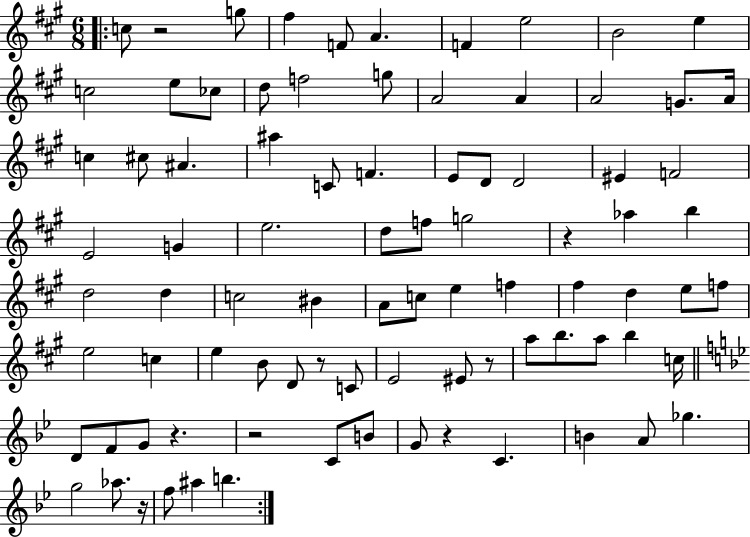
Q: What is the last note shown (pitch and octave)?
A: B5